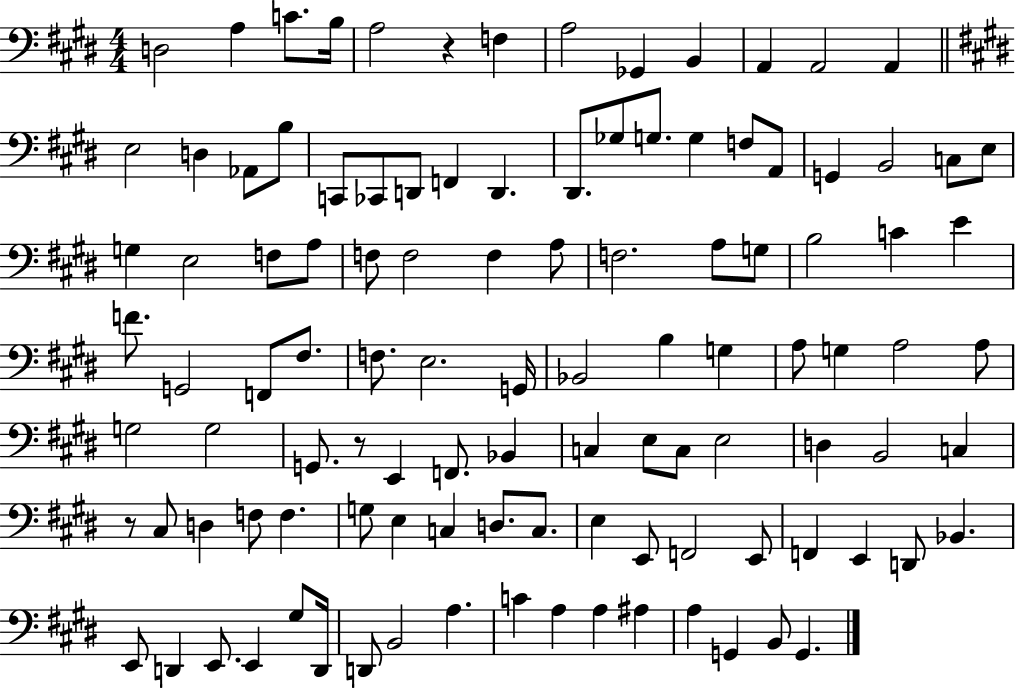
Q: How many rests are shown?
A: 3